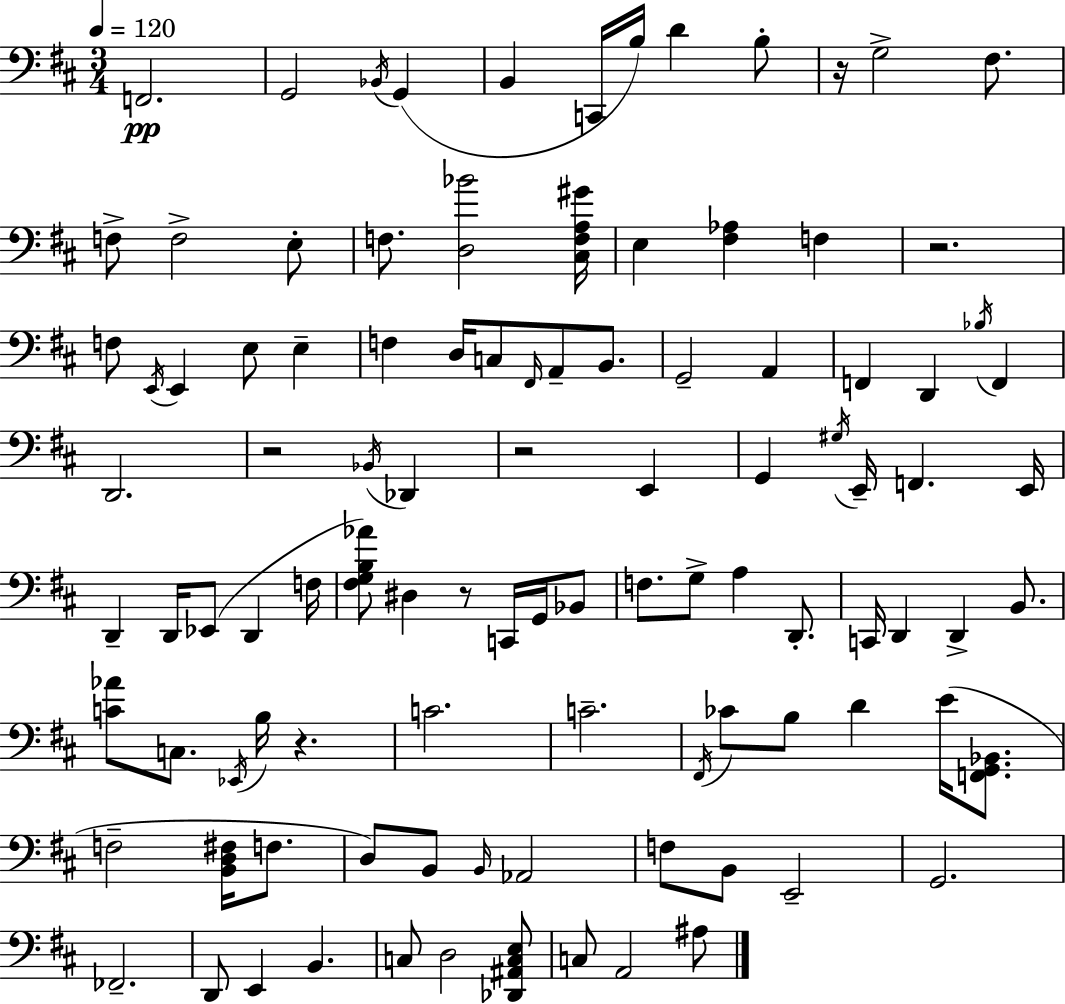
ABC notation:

X:1
T:
M:3/4
L:1/8
Q:1/4=120
K:D clef=bass
!pp!=F,,6 | G,,4 {/_B,,/2} (G,,2 | B,,2 =C,,/2 B,/2) D2 .B, | z/2 !accent!G,4 F,3/2 |
!accent!=F, !accent!=F,4 .E, | =F,3/2 [D,_B]4 [C,=F,A,^G]/2 | E,2 [F,_A,]2 =F,2 | z6 |
=F, {/E,,/2} E,,2 E, !tenuto!E,2 | =F,2 D,/2 =C, {^F,,/2} !tenuto!A,, B,,3/2 | !tenuto!G,,4 A,,2 | =F,,2 D,,2 {/_B,/2} =F,,2 |
D,,6 | z4 {/_B,,/2} _D,,2 | z4 E,,2 | G,,2 {/^G,/2} !tenuto!E,,/2 =F,,3 E,,/2 |
!tenuto!D,,2 D,,/2 (_E,, D,,2 =F,/2 | [F,G,B,_A]) ^D,2 z =C,,/2 G,,/2 _B,, | =F,3/2 !accent!G, A,2 .D,,3/2 | =C,,/2 D,,2 !accent!D,,2 B,,3/2 |
[=C_A] =C,3/2 {/_E,,/2} B,/2 z3 | =C6 | !tenuto!=C6 | {/F,,/2} _C B, D2 (E/2 [=F,,G,,_B,,]3/2 |
!tenuto!=F,4 [B,,D,^F,]/2 =F,3/2 | D,) B,, {B,,/2} _A,,4 | =F, B,, !tenuto!E,,4 | G,,6 |
!tenuto!_F,,6 | D,, E,,2 B,,3 | =C, D,4 [_D,,^A,,=C,E,] | =C, A,,4 ^A, |]